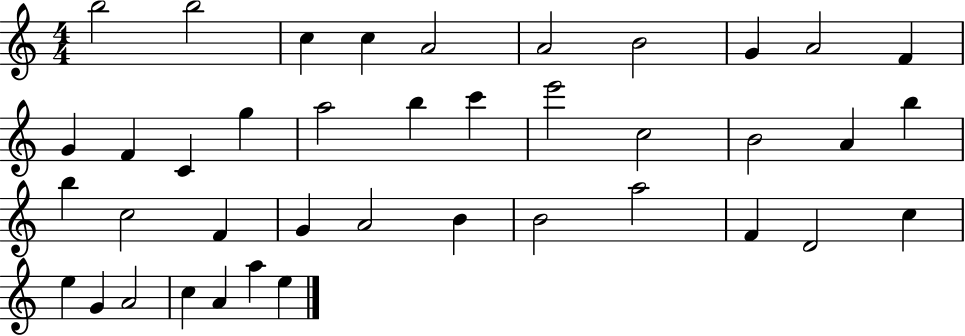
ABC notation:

X:1
T:
M:4/4
L:1/8
K:C
b4 b4 | c2 c2 A4 | A4 B4 | G2 A4 F2 |
G2 F2 C2 g2 | a4 b2 c'2 | e'4 c4 | B4 A2 b2 |
b2 c4 F2 | G2 A4 B2 | B4 a4 | F2 D4 c2 |
e2 G2 A4 | c2 A2 a2 e2 |]